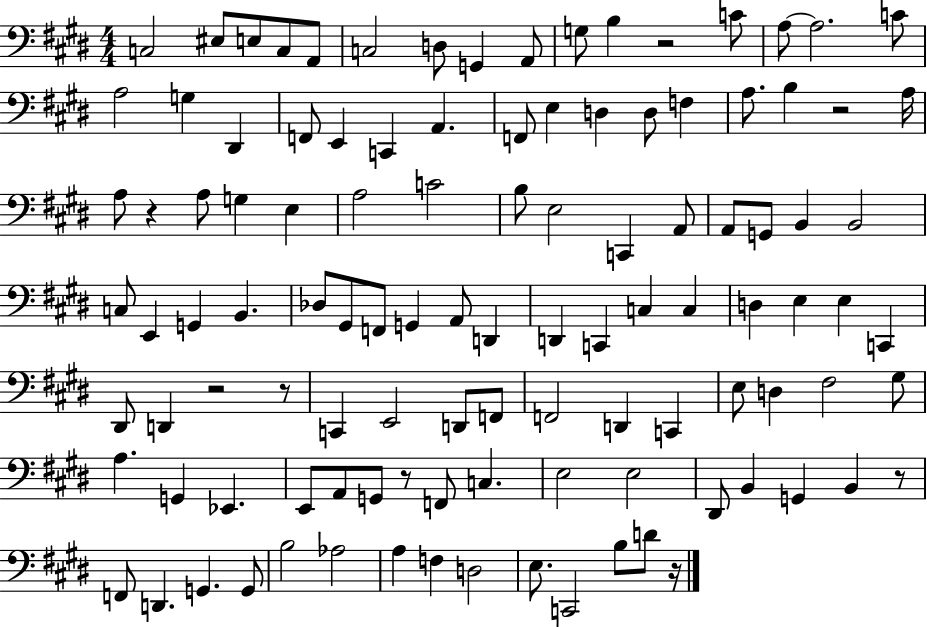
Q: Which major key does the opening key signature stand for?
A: E major